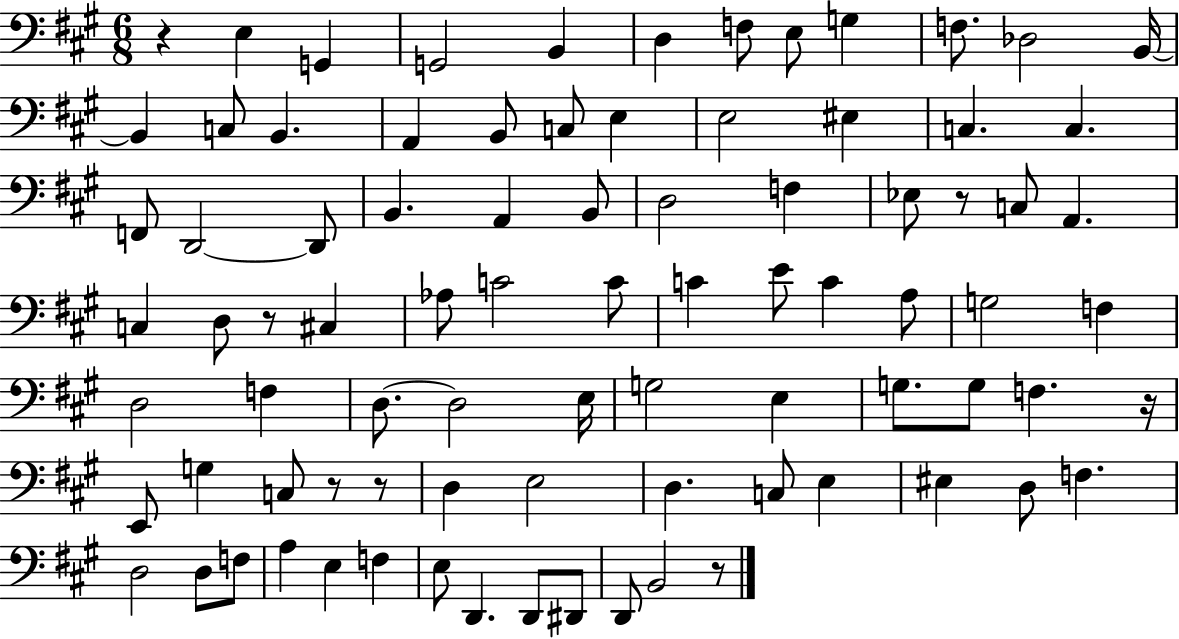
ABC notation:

X:1
T:
M:6/8
L:1/8
K:A clef=bass
z2 E,2 =G,,2 | =G,,4 B,,2 | D,2 =F, E, =G,2 | =F,3/2 _D,4 B,,/2- |
B,,2 =C, B,,3 | A,,2 B,, =C, E,2 | E,4 ^E,2 | =C,3 =C,3 |
=F,, D,,4- D,, | B,,3 A,,2 B,, | D,4 =F,2 | _E, z =C, A,,3 |
=C,2 D, z ^C,2 | _A, =C4 =C | =C2 E =C2 A, | =G,4 =F,2 |
D,4 =F,2 | D,3/2- D,4 E,/2 | =G,4 E,2 | =G,3/2 =G, =F,3 z/2 |
E,, =G,2 =C, z z | D,2 E,4 | D,3 =C, E,2 | ^E,2 D, =F,3 |
D,4 D, =F, | A,2 E,2 =F,2 | E, D,,3 D,, ^D,, | D,, B,,4 z |]